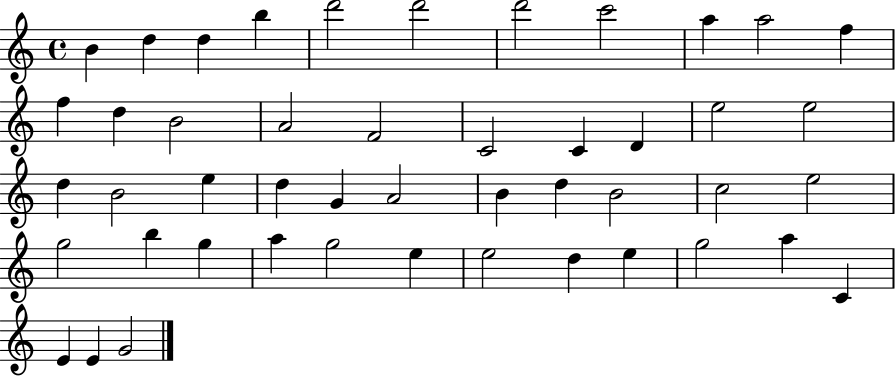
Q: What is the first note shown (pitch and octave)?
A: B4